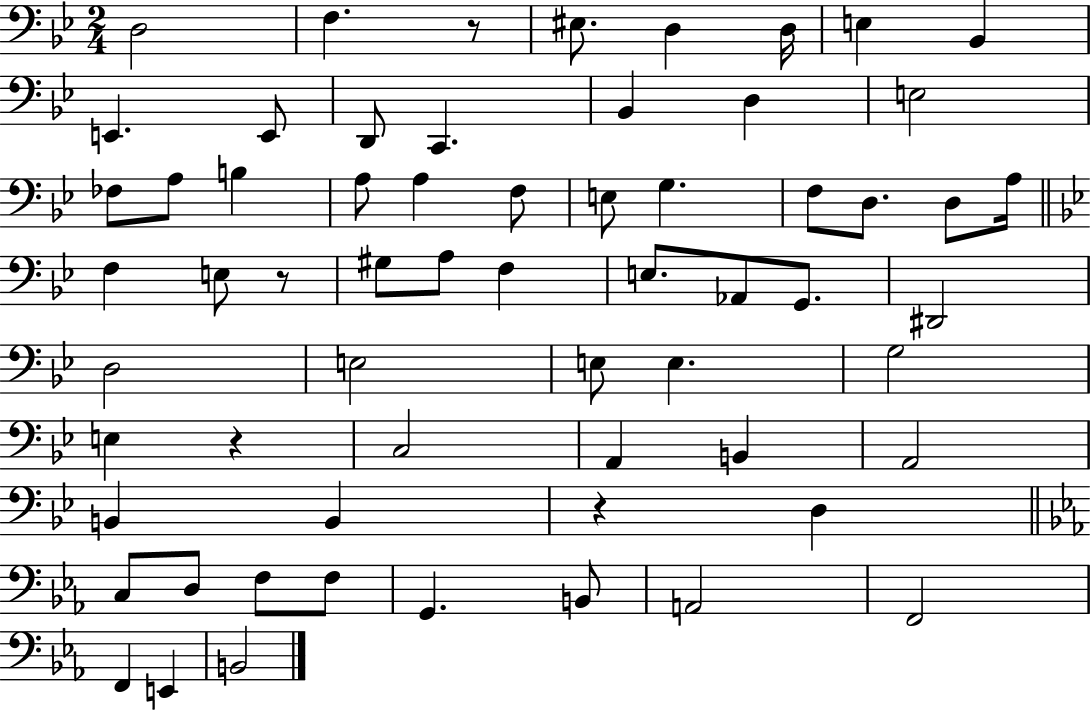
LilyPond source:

{
  \clef bass
  \numericTimeSignature
  \time 2/4
  \key bes \major
  d2 | f4. r8 | eis8. d4 d16 | e4 bes,4 | \break e,4. e,8 | d,8 c,4. | bes,4 d4 | e2 | \break fes8 a8 b4 | a8 a4 f8 | e8 g4. | f8 d8. d8 a16 | \break \bar "||" \break \key bes \major f4 e8 r8 | gis8 a8 f4 | e8. aes,8 g,8. | dis,2 | \break d2 | e2 | e8 e4. | g2 | \break e4 r4 | c2 | a,4 b,4 | a,2 | \break b,4 b,4 | r4 d4 | \bar "||" \break \key ees \major c8 d8 f8 f8 | g,4. b,8 | a,2 | f,2 | \break f,4 e,4 | b,2 | \bar "|."
}